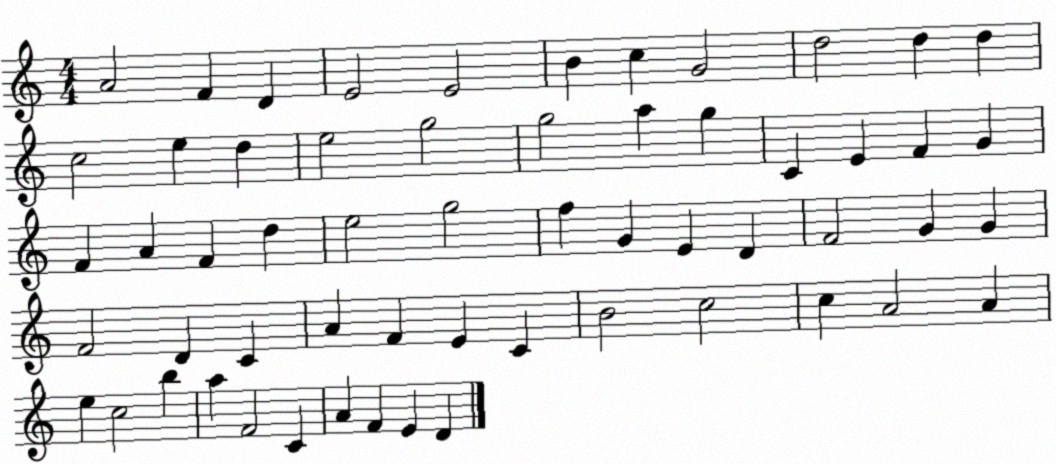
X:1
T:
M:4/4
L:1/8
K:C
A4 F2 D2 | E4 E4 | B2 c2 G4 | d4 d2 d2 |
c4 e2 d2 | e4 g4 | g4 a2 g2 | C2 E2 F2 G2 |
F2 A2 F2 d2 | e4 g4 | f2 G2 E2 D2 | F4 G2 G2 |
F4 D2 C2 | A2 F2 E2 C2 | B4 c4 | c2 A4 A2 |
e2 c4 b2 | a2 F4 C2 | A2 F2 E2 D2 |]